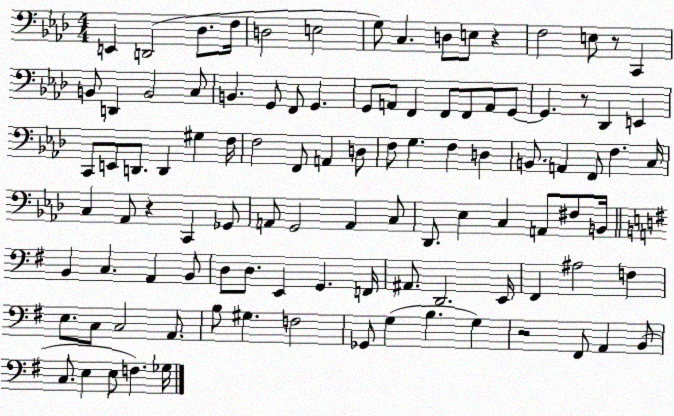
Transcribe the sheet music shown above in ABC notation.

X:1
T:
M:4/4
L:1/8
K:Ab clef=bass
=E,,2 (=D,,4 _D,3/2 F,/2 | =D,4 =E,4 | G,) C,3 =D, =E, z2 | F,4 =E, z C,,2 |
=B,, =D,,2 =B,,4 C, | =B,,3 G,, F,, G,,3 | G,, =A,, F,,2 F,, F,, =A,, G,,- | G,,3 z D,,2 =E,,2 |
C,, =E,, =D,,3/2 =D,,2 ^G,2 F,/2 | F,4 F,, =A,,2 =D, | F, G,3 F,2 =D,2 | =B,,3/2 =A,,2 F,, F,3 C,/2 |
C,2 A,, z2 C,,2 _G,, | =A,, G,,4 =A,,2 C, | D,,3/2 E,2 C,2 =A,, ^F, =B,,/2 ||
K:G clef=bass
B,,2 C,3 A,,2 B,, | D, D,3/2 E,,2 G,,3 =F,,/2 | ^A,,3/2 D,,6 E,,/2 | F,,2 ^A,4 =F,2 |
E,3/2 C, C,4 A,,3/2 | B, ^G,3 =F,4 | _G,, (=G,2 B,3 =G,2) | z4 F,, A,,2 (B,, |
C,3/2 E,2 E, =F,3) _G,/2 |]